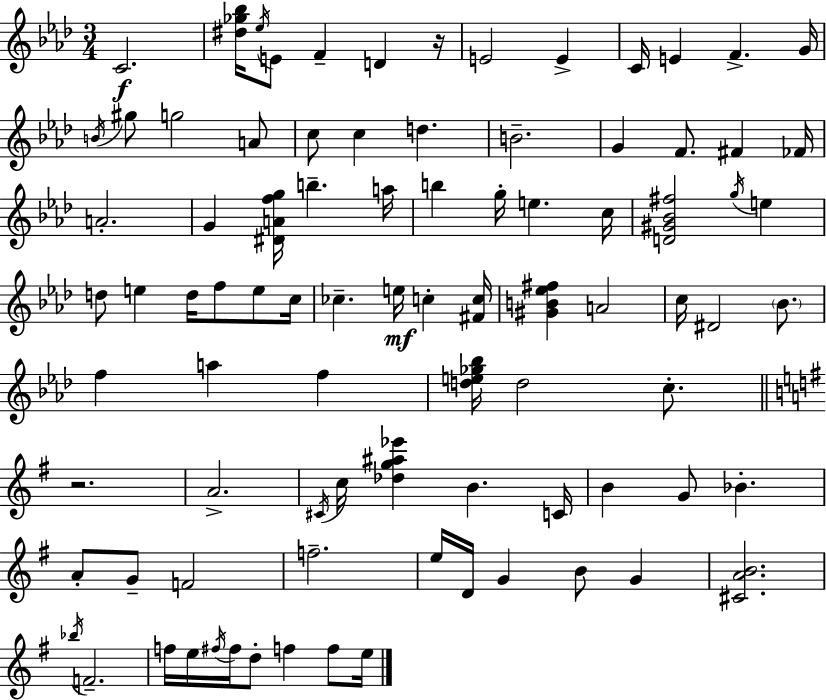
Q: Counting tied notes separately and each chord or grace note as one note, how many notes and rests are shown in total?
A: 88